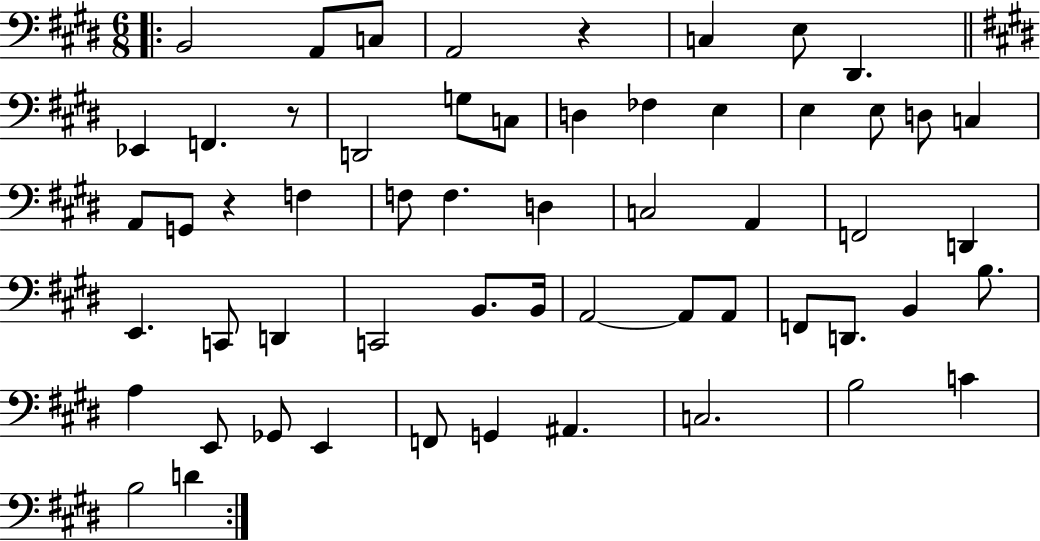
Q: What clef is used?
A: bass